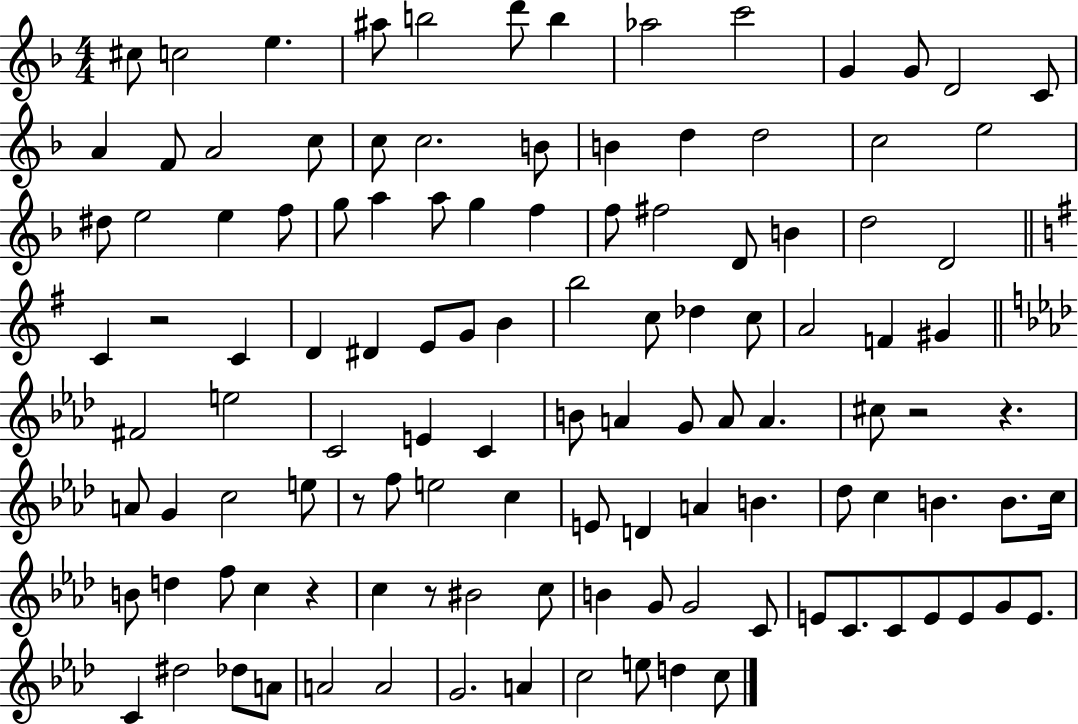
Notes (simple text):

C#5/e C5/h E5/q. A#5/e B5/h D6/e B5/q Ab5/h C6/h G4/q G4/e D4/h C4/e A4/q F4/e A4/h C5/e C5/e C5/h. B4/e B4/q D5/q D5/h C5/h E5/h D#5/e E5/h E5/q F5/e G5/e A5/q A5/e G5/q F5/q F5/e F#5/h D4/e B4/q D5/h D4/h C4/q R/h C4/q D4/q D#4/q E4/e G4/e B4/q B5/h C5/e Db5/q C5/e A4/h F4/q G#4/q F#4/h E5/h C4/h E4/q C4/q B4/e A4/q G4/e A4/e A4/q. C#5/e R/h R/q. A4/e G4/q C5/h E5/e R/e F5/e E5/h C5/q E4/e D4/q A4/q B4/q. Db5/e C5/q B4/q. B4/e. C5/s B4/e D5/q F5/e C5/q R/q C5/q R/e B#4/h C5/e B4/q G4/e G4/h C4/e E4/e C4/e. C4/e E4/e E4/e G4/e E4/e. C4/q D#5/h Db5/e A4/e A4/h A4/h G4/h. A4/q C5/h E5/e D5/q C5/e